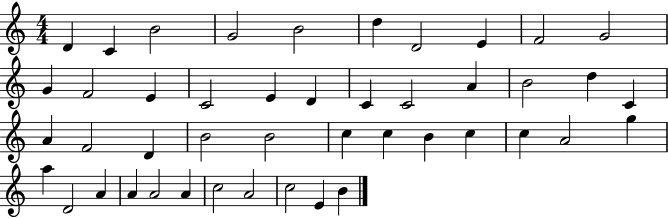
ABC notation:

X:1
T:
M:4/4
L:1/8
K:C
D2 C2 B4 | G4 B4 | d2 D4 E2 | F4 G4 |
G2 F4 E2 | C4 E2 D2 | C2 C4 A2 | B4 d2 C2 |
A2 F4 D2 | B4 B4 | c2 c2 B2 c2 | c2 A4 g2 |
a2 D4 A2 | A2 A4 A2 | c4 A4 | c4 E2 B2 |]